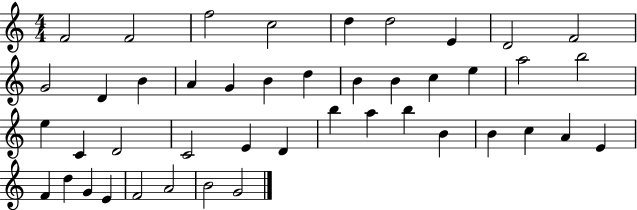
F4/h F4/h F5/h C5/h D5/q D5/h E4/q D4/h F4/h G4/h D4/q B4/q A4/q G4/q B4/q D5/q B4/q B4/q C5/q E5/q A5/h B5/h E5/q C4/q D4/h C4/h E4/q D4/q B5/q A5/q B5/q B4/q B4/q C5/q A4/q E4/q F4/q D5/q G4/q E4/q F4/h A4/h B4/h G4/h